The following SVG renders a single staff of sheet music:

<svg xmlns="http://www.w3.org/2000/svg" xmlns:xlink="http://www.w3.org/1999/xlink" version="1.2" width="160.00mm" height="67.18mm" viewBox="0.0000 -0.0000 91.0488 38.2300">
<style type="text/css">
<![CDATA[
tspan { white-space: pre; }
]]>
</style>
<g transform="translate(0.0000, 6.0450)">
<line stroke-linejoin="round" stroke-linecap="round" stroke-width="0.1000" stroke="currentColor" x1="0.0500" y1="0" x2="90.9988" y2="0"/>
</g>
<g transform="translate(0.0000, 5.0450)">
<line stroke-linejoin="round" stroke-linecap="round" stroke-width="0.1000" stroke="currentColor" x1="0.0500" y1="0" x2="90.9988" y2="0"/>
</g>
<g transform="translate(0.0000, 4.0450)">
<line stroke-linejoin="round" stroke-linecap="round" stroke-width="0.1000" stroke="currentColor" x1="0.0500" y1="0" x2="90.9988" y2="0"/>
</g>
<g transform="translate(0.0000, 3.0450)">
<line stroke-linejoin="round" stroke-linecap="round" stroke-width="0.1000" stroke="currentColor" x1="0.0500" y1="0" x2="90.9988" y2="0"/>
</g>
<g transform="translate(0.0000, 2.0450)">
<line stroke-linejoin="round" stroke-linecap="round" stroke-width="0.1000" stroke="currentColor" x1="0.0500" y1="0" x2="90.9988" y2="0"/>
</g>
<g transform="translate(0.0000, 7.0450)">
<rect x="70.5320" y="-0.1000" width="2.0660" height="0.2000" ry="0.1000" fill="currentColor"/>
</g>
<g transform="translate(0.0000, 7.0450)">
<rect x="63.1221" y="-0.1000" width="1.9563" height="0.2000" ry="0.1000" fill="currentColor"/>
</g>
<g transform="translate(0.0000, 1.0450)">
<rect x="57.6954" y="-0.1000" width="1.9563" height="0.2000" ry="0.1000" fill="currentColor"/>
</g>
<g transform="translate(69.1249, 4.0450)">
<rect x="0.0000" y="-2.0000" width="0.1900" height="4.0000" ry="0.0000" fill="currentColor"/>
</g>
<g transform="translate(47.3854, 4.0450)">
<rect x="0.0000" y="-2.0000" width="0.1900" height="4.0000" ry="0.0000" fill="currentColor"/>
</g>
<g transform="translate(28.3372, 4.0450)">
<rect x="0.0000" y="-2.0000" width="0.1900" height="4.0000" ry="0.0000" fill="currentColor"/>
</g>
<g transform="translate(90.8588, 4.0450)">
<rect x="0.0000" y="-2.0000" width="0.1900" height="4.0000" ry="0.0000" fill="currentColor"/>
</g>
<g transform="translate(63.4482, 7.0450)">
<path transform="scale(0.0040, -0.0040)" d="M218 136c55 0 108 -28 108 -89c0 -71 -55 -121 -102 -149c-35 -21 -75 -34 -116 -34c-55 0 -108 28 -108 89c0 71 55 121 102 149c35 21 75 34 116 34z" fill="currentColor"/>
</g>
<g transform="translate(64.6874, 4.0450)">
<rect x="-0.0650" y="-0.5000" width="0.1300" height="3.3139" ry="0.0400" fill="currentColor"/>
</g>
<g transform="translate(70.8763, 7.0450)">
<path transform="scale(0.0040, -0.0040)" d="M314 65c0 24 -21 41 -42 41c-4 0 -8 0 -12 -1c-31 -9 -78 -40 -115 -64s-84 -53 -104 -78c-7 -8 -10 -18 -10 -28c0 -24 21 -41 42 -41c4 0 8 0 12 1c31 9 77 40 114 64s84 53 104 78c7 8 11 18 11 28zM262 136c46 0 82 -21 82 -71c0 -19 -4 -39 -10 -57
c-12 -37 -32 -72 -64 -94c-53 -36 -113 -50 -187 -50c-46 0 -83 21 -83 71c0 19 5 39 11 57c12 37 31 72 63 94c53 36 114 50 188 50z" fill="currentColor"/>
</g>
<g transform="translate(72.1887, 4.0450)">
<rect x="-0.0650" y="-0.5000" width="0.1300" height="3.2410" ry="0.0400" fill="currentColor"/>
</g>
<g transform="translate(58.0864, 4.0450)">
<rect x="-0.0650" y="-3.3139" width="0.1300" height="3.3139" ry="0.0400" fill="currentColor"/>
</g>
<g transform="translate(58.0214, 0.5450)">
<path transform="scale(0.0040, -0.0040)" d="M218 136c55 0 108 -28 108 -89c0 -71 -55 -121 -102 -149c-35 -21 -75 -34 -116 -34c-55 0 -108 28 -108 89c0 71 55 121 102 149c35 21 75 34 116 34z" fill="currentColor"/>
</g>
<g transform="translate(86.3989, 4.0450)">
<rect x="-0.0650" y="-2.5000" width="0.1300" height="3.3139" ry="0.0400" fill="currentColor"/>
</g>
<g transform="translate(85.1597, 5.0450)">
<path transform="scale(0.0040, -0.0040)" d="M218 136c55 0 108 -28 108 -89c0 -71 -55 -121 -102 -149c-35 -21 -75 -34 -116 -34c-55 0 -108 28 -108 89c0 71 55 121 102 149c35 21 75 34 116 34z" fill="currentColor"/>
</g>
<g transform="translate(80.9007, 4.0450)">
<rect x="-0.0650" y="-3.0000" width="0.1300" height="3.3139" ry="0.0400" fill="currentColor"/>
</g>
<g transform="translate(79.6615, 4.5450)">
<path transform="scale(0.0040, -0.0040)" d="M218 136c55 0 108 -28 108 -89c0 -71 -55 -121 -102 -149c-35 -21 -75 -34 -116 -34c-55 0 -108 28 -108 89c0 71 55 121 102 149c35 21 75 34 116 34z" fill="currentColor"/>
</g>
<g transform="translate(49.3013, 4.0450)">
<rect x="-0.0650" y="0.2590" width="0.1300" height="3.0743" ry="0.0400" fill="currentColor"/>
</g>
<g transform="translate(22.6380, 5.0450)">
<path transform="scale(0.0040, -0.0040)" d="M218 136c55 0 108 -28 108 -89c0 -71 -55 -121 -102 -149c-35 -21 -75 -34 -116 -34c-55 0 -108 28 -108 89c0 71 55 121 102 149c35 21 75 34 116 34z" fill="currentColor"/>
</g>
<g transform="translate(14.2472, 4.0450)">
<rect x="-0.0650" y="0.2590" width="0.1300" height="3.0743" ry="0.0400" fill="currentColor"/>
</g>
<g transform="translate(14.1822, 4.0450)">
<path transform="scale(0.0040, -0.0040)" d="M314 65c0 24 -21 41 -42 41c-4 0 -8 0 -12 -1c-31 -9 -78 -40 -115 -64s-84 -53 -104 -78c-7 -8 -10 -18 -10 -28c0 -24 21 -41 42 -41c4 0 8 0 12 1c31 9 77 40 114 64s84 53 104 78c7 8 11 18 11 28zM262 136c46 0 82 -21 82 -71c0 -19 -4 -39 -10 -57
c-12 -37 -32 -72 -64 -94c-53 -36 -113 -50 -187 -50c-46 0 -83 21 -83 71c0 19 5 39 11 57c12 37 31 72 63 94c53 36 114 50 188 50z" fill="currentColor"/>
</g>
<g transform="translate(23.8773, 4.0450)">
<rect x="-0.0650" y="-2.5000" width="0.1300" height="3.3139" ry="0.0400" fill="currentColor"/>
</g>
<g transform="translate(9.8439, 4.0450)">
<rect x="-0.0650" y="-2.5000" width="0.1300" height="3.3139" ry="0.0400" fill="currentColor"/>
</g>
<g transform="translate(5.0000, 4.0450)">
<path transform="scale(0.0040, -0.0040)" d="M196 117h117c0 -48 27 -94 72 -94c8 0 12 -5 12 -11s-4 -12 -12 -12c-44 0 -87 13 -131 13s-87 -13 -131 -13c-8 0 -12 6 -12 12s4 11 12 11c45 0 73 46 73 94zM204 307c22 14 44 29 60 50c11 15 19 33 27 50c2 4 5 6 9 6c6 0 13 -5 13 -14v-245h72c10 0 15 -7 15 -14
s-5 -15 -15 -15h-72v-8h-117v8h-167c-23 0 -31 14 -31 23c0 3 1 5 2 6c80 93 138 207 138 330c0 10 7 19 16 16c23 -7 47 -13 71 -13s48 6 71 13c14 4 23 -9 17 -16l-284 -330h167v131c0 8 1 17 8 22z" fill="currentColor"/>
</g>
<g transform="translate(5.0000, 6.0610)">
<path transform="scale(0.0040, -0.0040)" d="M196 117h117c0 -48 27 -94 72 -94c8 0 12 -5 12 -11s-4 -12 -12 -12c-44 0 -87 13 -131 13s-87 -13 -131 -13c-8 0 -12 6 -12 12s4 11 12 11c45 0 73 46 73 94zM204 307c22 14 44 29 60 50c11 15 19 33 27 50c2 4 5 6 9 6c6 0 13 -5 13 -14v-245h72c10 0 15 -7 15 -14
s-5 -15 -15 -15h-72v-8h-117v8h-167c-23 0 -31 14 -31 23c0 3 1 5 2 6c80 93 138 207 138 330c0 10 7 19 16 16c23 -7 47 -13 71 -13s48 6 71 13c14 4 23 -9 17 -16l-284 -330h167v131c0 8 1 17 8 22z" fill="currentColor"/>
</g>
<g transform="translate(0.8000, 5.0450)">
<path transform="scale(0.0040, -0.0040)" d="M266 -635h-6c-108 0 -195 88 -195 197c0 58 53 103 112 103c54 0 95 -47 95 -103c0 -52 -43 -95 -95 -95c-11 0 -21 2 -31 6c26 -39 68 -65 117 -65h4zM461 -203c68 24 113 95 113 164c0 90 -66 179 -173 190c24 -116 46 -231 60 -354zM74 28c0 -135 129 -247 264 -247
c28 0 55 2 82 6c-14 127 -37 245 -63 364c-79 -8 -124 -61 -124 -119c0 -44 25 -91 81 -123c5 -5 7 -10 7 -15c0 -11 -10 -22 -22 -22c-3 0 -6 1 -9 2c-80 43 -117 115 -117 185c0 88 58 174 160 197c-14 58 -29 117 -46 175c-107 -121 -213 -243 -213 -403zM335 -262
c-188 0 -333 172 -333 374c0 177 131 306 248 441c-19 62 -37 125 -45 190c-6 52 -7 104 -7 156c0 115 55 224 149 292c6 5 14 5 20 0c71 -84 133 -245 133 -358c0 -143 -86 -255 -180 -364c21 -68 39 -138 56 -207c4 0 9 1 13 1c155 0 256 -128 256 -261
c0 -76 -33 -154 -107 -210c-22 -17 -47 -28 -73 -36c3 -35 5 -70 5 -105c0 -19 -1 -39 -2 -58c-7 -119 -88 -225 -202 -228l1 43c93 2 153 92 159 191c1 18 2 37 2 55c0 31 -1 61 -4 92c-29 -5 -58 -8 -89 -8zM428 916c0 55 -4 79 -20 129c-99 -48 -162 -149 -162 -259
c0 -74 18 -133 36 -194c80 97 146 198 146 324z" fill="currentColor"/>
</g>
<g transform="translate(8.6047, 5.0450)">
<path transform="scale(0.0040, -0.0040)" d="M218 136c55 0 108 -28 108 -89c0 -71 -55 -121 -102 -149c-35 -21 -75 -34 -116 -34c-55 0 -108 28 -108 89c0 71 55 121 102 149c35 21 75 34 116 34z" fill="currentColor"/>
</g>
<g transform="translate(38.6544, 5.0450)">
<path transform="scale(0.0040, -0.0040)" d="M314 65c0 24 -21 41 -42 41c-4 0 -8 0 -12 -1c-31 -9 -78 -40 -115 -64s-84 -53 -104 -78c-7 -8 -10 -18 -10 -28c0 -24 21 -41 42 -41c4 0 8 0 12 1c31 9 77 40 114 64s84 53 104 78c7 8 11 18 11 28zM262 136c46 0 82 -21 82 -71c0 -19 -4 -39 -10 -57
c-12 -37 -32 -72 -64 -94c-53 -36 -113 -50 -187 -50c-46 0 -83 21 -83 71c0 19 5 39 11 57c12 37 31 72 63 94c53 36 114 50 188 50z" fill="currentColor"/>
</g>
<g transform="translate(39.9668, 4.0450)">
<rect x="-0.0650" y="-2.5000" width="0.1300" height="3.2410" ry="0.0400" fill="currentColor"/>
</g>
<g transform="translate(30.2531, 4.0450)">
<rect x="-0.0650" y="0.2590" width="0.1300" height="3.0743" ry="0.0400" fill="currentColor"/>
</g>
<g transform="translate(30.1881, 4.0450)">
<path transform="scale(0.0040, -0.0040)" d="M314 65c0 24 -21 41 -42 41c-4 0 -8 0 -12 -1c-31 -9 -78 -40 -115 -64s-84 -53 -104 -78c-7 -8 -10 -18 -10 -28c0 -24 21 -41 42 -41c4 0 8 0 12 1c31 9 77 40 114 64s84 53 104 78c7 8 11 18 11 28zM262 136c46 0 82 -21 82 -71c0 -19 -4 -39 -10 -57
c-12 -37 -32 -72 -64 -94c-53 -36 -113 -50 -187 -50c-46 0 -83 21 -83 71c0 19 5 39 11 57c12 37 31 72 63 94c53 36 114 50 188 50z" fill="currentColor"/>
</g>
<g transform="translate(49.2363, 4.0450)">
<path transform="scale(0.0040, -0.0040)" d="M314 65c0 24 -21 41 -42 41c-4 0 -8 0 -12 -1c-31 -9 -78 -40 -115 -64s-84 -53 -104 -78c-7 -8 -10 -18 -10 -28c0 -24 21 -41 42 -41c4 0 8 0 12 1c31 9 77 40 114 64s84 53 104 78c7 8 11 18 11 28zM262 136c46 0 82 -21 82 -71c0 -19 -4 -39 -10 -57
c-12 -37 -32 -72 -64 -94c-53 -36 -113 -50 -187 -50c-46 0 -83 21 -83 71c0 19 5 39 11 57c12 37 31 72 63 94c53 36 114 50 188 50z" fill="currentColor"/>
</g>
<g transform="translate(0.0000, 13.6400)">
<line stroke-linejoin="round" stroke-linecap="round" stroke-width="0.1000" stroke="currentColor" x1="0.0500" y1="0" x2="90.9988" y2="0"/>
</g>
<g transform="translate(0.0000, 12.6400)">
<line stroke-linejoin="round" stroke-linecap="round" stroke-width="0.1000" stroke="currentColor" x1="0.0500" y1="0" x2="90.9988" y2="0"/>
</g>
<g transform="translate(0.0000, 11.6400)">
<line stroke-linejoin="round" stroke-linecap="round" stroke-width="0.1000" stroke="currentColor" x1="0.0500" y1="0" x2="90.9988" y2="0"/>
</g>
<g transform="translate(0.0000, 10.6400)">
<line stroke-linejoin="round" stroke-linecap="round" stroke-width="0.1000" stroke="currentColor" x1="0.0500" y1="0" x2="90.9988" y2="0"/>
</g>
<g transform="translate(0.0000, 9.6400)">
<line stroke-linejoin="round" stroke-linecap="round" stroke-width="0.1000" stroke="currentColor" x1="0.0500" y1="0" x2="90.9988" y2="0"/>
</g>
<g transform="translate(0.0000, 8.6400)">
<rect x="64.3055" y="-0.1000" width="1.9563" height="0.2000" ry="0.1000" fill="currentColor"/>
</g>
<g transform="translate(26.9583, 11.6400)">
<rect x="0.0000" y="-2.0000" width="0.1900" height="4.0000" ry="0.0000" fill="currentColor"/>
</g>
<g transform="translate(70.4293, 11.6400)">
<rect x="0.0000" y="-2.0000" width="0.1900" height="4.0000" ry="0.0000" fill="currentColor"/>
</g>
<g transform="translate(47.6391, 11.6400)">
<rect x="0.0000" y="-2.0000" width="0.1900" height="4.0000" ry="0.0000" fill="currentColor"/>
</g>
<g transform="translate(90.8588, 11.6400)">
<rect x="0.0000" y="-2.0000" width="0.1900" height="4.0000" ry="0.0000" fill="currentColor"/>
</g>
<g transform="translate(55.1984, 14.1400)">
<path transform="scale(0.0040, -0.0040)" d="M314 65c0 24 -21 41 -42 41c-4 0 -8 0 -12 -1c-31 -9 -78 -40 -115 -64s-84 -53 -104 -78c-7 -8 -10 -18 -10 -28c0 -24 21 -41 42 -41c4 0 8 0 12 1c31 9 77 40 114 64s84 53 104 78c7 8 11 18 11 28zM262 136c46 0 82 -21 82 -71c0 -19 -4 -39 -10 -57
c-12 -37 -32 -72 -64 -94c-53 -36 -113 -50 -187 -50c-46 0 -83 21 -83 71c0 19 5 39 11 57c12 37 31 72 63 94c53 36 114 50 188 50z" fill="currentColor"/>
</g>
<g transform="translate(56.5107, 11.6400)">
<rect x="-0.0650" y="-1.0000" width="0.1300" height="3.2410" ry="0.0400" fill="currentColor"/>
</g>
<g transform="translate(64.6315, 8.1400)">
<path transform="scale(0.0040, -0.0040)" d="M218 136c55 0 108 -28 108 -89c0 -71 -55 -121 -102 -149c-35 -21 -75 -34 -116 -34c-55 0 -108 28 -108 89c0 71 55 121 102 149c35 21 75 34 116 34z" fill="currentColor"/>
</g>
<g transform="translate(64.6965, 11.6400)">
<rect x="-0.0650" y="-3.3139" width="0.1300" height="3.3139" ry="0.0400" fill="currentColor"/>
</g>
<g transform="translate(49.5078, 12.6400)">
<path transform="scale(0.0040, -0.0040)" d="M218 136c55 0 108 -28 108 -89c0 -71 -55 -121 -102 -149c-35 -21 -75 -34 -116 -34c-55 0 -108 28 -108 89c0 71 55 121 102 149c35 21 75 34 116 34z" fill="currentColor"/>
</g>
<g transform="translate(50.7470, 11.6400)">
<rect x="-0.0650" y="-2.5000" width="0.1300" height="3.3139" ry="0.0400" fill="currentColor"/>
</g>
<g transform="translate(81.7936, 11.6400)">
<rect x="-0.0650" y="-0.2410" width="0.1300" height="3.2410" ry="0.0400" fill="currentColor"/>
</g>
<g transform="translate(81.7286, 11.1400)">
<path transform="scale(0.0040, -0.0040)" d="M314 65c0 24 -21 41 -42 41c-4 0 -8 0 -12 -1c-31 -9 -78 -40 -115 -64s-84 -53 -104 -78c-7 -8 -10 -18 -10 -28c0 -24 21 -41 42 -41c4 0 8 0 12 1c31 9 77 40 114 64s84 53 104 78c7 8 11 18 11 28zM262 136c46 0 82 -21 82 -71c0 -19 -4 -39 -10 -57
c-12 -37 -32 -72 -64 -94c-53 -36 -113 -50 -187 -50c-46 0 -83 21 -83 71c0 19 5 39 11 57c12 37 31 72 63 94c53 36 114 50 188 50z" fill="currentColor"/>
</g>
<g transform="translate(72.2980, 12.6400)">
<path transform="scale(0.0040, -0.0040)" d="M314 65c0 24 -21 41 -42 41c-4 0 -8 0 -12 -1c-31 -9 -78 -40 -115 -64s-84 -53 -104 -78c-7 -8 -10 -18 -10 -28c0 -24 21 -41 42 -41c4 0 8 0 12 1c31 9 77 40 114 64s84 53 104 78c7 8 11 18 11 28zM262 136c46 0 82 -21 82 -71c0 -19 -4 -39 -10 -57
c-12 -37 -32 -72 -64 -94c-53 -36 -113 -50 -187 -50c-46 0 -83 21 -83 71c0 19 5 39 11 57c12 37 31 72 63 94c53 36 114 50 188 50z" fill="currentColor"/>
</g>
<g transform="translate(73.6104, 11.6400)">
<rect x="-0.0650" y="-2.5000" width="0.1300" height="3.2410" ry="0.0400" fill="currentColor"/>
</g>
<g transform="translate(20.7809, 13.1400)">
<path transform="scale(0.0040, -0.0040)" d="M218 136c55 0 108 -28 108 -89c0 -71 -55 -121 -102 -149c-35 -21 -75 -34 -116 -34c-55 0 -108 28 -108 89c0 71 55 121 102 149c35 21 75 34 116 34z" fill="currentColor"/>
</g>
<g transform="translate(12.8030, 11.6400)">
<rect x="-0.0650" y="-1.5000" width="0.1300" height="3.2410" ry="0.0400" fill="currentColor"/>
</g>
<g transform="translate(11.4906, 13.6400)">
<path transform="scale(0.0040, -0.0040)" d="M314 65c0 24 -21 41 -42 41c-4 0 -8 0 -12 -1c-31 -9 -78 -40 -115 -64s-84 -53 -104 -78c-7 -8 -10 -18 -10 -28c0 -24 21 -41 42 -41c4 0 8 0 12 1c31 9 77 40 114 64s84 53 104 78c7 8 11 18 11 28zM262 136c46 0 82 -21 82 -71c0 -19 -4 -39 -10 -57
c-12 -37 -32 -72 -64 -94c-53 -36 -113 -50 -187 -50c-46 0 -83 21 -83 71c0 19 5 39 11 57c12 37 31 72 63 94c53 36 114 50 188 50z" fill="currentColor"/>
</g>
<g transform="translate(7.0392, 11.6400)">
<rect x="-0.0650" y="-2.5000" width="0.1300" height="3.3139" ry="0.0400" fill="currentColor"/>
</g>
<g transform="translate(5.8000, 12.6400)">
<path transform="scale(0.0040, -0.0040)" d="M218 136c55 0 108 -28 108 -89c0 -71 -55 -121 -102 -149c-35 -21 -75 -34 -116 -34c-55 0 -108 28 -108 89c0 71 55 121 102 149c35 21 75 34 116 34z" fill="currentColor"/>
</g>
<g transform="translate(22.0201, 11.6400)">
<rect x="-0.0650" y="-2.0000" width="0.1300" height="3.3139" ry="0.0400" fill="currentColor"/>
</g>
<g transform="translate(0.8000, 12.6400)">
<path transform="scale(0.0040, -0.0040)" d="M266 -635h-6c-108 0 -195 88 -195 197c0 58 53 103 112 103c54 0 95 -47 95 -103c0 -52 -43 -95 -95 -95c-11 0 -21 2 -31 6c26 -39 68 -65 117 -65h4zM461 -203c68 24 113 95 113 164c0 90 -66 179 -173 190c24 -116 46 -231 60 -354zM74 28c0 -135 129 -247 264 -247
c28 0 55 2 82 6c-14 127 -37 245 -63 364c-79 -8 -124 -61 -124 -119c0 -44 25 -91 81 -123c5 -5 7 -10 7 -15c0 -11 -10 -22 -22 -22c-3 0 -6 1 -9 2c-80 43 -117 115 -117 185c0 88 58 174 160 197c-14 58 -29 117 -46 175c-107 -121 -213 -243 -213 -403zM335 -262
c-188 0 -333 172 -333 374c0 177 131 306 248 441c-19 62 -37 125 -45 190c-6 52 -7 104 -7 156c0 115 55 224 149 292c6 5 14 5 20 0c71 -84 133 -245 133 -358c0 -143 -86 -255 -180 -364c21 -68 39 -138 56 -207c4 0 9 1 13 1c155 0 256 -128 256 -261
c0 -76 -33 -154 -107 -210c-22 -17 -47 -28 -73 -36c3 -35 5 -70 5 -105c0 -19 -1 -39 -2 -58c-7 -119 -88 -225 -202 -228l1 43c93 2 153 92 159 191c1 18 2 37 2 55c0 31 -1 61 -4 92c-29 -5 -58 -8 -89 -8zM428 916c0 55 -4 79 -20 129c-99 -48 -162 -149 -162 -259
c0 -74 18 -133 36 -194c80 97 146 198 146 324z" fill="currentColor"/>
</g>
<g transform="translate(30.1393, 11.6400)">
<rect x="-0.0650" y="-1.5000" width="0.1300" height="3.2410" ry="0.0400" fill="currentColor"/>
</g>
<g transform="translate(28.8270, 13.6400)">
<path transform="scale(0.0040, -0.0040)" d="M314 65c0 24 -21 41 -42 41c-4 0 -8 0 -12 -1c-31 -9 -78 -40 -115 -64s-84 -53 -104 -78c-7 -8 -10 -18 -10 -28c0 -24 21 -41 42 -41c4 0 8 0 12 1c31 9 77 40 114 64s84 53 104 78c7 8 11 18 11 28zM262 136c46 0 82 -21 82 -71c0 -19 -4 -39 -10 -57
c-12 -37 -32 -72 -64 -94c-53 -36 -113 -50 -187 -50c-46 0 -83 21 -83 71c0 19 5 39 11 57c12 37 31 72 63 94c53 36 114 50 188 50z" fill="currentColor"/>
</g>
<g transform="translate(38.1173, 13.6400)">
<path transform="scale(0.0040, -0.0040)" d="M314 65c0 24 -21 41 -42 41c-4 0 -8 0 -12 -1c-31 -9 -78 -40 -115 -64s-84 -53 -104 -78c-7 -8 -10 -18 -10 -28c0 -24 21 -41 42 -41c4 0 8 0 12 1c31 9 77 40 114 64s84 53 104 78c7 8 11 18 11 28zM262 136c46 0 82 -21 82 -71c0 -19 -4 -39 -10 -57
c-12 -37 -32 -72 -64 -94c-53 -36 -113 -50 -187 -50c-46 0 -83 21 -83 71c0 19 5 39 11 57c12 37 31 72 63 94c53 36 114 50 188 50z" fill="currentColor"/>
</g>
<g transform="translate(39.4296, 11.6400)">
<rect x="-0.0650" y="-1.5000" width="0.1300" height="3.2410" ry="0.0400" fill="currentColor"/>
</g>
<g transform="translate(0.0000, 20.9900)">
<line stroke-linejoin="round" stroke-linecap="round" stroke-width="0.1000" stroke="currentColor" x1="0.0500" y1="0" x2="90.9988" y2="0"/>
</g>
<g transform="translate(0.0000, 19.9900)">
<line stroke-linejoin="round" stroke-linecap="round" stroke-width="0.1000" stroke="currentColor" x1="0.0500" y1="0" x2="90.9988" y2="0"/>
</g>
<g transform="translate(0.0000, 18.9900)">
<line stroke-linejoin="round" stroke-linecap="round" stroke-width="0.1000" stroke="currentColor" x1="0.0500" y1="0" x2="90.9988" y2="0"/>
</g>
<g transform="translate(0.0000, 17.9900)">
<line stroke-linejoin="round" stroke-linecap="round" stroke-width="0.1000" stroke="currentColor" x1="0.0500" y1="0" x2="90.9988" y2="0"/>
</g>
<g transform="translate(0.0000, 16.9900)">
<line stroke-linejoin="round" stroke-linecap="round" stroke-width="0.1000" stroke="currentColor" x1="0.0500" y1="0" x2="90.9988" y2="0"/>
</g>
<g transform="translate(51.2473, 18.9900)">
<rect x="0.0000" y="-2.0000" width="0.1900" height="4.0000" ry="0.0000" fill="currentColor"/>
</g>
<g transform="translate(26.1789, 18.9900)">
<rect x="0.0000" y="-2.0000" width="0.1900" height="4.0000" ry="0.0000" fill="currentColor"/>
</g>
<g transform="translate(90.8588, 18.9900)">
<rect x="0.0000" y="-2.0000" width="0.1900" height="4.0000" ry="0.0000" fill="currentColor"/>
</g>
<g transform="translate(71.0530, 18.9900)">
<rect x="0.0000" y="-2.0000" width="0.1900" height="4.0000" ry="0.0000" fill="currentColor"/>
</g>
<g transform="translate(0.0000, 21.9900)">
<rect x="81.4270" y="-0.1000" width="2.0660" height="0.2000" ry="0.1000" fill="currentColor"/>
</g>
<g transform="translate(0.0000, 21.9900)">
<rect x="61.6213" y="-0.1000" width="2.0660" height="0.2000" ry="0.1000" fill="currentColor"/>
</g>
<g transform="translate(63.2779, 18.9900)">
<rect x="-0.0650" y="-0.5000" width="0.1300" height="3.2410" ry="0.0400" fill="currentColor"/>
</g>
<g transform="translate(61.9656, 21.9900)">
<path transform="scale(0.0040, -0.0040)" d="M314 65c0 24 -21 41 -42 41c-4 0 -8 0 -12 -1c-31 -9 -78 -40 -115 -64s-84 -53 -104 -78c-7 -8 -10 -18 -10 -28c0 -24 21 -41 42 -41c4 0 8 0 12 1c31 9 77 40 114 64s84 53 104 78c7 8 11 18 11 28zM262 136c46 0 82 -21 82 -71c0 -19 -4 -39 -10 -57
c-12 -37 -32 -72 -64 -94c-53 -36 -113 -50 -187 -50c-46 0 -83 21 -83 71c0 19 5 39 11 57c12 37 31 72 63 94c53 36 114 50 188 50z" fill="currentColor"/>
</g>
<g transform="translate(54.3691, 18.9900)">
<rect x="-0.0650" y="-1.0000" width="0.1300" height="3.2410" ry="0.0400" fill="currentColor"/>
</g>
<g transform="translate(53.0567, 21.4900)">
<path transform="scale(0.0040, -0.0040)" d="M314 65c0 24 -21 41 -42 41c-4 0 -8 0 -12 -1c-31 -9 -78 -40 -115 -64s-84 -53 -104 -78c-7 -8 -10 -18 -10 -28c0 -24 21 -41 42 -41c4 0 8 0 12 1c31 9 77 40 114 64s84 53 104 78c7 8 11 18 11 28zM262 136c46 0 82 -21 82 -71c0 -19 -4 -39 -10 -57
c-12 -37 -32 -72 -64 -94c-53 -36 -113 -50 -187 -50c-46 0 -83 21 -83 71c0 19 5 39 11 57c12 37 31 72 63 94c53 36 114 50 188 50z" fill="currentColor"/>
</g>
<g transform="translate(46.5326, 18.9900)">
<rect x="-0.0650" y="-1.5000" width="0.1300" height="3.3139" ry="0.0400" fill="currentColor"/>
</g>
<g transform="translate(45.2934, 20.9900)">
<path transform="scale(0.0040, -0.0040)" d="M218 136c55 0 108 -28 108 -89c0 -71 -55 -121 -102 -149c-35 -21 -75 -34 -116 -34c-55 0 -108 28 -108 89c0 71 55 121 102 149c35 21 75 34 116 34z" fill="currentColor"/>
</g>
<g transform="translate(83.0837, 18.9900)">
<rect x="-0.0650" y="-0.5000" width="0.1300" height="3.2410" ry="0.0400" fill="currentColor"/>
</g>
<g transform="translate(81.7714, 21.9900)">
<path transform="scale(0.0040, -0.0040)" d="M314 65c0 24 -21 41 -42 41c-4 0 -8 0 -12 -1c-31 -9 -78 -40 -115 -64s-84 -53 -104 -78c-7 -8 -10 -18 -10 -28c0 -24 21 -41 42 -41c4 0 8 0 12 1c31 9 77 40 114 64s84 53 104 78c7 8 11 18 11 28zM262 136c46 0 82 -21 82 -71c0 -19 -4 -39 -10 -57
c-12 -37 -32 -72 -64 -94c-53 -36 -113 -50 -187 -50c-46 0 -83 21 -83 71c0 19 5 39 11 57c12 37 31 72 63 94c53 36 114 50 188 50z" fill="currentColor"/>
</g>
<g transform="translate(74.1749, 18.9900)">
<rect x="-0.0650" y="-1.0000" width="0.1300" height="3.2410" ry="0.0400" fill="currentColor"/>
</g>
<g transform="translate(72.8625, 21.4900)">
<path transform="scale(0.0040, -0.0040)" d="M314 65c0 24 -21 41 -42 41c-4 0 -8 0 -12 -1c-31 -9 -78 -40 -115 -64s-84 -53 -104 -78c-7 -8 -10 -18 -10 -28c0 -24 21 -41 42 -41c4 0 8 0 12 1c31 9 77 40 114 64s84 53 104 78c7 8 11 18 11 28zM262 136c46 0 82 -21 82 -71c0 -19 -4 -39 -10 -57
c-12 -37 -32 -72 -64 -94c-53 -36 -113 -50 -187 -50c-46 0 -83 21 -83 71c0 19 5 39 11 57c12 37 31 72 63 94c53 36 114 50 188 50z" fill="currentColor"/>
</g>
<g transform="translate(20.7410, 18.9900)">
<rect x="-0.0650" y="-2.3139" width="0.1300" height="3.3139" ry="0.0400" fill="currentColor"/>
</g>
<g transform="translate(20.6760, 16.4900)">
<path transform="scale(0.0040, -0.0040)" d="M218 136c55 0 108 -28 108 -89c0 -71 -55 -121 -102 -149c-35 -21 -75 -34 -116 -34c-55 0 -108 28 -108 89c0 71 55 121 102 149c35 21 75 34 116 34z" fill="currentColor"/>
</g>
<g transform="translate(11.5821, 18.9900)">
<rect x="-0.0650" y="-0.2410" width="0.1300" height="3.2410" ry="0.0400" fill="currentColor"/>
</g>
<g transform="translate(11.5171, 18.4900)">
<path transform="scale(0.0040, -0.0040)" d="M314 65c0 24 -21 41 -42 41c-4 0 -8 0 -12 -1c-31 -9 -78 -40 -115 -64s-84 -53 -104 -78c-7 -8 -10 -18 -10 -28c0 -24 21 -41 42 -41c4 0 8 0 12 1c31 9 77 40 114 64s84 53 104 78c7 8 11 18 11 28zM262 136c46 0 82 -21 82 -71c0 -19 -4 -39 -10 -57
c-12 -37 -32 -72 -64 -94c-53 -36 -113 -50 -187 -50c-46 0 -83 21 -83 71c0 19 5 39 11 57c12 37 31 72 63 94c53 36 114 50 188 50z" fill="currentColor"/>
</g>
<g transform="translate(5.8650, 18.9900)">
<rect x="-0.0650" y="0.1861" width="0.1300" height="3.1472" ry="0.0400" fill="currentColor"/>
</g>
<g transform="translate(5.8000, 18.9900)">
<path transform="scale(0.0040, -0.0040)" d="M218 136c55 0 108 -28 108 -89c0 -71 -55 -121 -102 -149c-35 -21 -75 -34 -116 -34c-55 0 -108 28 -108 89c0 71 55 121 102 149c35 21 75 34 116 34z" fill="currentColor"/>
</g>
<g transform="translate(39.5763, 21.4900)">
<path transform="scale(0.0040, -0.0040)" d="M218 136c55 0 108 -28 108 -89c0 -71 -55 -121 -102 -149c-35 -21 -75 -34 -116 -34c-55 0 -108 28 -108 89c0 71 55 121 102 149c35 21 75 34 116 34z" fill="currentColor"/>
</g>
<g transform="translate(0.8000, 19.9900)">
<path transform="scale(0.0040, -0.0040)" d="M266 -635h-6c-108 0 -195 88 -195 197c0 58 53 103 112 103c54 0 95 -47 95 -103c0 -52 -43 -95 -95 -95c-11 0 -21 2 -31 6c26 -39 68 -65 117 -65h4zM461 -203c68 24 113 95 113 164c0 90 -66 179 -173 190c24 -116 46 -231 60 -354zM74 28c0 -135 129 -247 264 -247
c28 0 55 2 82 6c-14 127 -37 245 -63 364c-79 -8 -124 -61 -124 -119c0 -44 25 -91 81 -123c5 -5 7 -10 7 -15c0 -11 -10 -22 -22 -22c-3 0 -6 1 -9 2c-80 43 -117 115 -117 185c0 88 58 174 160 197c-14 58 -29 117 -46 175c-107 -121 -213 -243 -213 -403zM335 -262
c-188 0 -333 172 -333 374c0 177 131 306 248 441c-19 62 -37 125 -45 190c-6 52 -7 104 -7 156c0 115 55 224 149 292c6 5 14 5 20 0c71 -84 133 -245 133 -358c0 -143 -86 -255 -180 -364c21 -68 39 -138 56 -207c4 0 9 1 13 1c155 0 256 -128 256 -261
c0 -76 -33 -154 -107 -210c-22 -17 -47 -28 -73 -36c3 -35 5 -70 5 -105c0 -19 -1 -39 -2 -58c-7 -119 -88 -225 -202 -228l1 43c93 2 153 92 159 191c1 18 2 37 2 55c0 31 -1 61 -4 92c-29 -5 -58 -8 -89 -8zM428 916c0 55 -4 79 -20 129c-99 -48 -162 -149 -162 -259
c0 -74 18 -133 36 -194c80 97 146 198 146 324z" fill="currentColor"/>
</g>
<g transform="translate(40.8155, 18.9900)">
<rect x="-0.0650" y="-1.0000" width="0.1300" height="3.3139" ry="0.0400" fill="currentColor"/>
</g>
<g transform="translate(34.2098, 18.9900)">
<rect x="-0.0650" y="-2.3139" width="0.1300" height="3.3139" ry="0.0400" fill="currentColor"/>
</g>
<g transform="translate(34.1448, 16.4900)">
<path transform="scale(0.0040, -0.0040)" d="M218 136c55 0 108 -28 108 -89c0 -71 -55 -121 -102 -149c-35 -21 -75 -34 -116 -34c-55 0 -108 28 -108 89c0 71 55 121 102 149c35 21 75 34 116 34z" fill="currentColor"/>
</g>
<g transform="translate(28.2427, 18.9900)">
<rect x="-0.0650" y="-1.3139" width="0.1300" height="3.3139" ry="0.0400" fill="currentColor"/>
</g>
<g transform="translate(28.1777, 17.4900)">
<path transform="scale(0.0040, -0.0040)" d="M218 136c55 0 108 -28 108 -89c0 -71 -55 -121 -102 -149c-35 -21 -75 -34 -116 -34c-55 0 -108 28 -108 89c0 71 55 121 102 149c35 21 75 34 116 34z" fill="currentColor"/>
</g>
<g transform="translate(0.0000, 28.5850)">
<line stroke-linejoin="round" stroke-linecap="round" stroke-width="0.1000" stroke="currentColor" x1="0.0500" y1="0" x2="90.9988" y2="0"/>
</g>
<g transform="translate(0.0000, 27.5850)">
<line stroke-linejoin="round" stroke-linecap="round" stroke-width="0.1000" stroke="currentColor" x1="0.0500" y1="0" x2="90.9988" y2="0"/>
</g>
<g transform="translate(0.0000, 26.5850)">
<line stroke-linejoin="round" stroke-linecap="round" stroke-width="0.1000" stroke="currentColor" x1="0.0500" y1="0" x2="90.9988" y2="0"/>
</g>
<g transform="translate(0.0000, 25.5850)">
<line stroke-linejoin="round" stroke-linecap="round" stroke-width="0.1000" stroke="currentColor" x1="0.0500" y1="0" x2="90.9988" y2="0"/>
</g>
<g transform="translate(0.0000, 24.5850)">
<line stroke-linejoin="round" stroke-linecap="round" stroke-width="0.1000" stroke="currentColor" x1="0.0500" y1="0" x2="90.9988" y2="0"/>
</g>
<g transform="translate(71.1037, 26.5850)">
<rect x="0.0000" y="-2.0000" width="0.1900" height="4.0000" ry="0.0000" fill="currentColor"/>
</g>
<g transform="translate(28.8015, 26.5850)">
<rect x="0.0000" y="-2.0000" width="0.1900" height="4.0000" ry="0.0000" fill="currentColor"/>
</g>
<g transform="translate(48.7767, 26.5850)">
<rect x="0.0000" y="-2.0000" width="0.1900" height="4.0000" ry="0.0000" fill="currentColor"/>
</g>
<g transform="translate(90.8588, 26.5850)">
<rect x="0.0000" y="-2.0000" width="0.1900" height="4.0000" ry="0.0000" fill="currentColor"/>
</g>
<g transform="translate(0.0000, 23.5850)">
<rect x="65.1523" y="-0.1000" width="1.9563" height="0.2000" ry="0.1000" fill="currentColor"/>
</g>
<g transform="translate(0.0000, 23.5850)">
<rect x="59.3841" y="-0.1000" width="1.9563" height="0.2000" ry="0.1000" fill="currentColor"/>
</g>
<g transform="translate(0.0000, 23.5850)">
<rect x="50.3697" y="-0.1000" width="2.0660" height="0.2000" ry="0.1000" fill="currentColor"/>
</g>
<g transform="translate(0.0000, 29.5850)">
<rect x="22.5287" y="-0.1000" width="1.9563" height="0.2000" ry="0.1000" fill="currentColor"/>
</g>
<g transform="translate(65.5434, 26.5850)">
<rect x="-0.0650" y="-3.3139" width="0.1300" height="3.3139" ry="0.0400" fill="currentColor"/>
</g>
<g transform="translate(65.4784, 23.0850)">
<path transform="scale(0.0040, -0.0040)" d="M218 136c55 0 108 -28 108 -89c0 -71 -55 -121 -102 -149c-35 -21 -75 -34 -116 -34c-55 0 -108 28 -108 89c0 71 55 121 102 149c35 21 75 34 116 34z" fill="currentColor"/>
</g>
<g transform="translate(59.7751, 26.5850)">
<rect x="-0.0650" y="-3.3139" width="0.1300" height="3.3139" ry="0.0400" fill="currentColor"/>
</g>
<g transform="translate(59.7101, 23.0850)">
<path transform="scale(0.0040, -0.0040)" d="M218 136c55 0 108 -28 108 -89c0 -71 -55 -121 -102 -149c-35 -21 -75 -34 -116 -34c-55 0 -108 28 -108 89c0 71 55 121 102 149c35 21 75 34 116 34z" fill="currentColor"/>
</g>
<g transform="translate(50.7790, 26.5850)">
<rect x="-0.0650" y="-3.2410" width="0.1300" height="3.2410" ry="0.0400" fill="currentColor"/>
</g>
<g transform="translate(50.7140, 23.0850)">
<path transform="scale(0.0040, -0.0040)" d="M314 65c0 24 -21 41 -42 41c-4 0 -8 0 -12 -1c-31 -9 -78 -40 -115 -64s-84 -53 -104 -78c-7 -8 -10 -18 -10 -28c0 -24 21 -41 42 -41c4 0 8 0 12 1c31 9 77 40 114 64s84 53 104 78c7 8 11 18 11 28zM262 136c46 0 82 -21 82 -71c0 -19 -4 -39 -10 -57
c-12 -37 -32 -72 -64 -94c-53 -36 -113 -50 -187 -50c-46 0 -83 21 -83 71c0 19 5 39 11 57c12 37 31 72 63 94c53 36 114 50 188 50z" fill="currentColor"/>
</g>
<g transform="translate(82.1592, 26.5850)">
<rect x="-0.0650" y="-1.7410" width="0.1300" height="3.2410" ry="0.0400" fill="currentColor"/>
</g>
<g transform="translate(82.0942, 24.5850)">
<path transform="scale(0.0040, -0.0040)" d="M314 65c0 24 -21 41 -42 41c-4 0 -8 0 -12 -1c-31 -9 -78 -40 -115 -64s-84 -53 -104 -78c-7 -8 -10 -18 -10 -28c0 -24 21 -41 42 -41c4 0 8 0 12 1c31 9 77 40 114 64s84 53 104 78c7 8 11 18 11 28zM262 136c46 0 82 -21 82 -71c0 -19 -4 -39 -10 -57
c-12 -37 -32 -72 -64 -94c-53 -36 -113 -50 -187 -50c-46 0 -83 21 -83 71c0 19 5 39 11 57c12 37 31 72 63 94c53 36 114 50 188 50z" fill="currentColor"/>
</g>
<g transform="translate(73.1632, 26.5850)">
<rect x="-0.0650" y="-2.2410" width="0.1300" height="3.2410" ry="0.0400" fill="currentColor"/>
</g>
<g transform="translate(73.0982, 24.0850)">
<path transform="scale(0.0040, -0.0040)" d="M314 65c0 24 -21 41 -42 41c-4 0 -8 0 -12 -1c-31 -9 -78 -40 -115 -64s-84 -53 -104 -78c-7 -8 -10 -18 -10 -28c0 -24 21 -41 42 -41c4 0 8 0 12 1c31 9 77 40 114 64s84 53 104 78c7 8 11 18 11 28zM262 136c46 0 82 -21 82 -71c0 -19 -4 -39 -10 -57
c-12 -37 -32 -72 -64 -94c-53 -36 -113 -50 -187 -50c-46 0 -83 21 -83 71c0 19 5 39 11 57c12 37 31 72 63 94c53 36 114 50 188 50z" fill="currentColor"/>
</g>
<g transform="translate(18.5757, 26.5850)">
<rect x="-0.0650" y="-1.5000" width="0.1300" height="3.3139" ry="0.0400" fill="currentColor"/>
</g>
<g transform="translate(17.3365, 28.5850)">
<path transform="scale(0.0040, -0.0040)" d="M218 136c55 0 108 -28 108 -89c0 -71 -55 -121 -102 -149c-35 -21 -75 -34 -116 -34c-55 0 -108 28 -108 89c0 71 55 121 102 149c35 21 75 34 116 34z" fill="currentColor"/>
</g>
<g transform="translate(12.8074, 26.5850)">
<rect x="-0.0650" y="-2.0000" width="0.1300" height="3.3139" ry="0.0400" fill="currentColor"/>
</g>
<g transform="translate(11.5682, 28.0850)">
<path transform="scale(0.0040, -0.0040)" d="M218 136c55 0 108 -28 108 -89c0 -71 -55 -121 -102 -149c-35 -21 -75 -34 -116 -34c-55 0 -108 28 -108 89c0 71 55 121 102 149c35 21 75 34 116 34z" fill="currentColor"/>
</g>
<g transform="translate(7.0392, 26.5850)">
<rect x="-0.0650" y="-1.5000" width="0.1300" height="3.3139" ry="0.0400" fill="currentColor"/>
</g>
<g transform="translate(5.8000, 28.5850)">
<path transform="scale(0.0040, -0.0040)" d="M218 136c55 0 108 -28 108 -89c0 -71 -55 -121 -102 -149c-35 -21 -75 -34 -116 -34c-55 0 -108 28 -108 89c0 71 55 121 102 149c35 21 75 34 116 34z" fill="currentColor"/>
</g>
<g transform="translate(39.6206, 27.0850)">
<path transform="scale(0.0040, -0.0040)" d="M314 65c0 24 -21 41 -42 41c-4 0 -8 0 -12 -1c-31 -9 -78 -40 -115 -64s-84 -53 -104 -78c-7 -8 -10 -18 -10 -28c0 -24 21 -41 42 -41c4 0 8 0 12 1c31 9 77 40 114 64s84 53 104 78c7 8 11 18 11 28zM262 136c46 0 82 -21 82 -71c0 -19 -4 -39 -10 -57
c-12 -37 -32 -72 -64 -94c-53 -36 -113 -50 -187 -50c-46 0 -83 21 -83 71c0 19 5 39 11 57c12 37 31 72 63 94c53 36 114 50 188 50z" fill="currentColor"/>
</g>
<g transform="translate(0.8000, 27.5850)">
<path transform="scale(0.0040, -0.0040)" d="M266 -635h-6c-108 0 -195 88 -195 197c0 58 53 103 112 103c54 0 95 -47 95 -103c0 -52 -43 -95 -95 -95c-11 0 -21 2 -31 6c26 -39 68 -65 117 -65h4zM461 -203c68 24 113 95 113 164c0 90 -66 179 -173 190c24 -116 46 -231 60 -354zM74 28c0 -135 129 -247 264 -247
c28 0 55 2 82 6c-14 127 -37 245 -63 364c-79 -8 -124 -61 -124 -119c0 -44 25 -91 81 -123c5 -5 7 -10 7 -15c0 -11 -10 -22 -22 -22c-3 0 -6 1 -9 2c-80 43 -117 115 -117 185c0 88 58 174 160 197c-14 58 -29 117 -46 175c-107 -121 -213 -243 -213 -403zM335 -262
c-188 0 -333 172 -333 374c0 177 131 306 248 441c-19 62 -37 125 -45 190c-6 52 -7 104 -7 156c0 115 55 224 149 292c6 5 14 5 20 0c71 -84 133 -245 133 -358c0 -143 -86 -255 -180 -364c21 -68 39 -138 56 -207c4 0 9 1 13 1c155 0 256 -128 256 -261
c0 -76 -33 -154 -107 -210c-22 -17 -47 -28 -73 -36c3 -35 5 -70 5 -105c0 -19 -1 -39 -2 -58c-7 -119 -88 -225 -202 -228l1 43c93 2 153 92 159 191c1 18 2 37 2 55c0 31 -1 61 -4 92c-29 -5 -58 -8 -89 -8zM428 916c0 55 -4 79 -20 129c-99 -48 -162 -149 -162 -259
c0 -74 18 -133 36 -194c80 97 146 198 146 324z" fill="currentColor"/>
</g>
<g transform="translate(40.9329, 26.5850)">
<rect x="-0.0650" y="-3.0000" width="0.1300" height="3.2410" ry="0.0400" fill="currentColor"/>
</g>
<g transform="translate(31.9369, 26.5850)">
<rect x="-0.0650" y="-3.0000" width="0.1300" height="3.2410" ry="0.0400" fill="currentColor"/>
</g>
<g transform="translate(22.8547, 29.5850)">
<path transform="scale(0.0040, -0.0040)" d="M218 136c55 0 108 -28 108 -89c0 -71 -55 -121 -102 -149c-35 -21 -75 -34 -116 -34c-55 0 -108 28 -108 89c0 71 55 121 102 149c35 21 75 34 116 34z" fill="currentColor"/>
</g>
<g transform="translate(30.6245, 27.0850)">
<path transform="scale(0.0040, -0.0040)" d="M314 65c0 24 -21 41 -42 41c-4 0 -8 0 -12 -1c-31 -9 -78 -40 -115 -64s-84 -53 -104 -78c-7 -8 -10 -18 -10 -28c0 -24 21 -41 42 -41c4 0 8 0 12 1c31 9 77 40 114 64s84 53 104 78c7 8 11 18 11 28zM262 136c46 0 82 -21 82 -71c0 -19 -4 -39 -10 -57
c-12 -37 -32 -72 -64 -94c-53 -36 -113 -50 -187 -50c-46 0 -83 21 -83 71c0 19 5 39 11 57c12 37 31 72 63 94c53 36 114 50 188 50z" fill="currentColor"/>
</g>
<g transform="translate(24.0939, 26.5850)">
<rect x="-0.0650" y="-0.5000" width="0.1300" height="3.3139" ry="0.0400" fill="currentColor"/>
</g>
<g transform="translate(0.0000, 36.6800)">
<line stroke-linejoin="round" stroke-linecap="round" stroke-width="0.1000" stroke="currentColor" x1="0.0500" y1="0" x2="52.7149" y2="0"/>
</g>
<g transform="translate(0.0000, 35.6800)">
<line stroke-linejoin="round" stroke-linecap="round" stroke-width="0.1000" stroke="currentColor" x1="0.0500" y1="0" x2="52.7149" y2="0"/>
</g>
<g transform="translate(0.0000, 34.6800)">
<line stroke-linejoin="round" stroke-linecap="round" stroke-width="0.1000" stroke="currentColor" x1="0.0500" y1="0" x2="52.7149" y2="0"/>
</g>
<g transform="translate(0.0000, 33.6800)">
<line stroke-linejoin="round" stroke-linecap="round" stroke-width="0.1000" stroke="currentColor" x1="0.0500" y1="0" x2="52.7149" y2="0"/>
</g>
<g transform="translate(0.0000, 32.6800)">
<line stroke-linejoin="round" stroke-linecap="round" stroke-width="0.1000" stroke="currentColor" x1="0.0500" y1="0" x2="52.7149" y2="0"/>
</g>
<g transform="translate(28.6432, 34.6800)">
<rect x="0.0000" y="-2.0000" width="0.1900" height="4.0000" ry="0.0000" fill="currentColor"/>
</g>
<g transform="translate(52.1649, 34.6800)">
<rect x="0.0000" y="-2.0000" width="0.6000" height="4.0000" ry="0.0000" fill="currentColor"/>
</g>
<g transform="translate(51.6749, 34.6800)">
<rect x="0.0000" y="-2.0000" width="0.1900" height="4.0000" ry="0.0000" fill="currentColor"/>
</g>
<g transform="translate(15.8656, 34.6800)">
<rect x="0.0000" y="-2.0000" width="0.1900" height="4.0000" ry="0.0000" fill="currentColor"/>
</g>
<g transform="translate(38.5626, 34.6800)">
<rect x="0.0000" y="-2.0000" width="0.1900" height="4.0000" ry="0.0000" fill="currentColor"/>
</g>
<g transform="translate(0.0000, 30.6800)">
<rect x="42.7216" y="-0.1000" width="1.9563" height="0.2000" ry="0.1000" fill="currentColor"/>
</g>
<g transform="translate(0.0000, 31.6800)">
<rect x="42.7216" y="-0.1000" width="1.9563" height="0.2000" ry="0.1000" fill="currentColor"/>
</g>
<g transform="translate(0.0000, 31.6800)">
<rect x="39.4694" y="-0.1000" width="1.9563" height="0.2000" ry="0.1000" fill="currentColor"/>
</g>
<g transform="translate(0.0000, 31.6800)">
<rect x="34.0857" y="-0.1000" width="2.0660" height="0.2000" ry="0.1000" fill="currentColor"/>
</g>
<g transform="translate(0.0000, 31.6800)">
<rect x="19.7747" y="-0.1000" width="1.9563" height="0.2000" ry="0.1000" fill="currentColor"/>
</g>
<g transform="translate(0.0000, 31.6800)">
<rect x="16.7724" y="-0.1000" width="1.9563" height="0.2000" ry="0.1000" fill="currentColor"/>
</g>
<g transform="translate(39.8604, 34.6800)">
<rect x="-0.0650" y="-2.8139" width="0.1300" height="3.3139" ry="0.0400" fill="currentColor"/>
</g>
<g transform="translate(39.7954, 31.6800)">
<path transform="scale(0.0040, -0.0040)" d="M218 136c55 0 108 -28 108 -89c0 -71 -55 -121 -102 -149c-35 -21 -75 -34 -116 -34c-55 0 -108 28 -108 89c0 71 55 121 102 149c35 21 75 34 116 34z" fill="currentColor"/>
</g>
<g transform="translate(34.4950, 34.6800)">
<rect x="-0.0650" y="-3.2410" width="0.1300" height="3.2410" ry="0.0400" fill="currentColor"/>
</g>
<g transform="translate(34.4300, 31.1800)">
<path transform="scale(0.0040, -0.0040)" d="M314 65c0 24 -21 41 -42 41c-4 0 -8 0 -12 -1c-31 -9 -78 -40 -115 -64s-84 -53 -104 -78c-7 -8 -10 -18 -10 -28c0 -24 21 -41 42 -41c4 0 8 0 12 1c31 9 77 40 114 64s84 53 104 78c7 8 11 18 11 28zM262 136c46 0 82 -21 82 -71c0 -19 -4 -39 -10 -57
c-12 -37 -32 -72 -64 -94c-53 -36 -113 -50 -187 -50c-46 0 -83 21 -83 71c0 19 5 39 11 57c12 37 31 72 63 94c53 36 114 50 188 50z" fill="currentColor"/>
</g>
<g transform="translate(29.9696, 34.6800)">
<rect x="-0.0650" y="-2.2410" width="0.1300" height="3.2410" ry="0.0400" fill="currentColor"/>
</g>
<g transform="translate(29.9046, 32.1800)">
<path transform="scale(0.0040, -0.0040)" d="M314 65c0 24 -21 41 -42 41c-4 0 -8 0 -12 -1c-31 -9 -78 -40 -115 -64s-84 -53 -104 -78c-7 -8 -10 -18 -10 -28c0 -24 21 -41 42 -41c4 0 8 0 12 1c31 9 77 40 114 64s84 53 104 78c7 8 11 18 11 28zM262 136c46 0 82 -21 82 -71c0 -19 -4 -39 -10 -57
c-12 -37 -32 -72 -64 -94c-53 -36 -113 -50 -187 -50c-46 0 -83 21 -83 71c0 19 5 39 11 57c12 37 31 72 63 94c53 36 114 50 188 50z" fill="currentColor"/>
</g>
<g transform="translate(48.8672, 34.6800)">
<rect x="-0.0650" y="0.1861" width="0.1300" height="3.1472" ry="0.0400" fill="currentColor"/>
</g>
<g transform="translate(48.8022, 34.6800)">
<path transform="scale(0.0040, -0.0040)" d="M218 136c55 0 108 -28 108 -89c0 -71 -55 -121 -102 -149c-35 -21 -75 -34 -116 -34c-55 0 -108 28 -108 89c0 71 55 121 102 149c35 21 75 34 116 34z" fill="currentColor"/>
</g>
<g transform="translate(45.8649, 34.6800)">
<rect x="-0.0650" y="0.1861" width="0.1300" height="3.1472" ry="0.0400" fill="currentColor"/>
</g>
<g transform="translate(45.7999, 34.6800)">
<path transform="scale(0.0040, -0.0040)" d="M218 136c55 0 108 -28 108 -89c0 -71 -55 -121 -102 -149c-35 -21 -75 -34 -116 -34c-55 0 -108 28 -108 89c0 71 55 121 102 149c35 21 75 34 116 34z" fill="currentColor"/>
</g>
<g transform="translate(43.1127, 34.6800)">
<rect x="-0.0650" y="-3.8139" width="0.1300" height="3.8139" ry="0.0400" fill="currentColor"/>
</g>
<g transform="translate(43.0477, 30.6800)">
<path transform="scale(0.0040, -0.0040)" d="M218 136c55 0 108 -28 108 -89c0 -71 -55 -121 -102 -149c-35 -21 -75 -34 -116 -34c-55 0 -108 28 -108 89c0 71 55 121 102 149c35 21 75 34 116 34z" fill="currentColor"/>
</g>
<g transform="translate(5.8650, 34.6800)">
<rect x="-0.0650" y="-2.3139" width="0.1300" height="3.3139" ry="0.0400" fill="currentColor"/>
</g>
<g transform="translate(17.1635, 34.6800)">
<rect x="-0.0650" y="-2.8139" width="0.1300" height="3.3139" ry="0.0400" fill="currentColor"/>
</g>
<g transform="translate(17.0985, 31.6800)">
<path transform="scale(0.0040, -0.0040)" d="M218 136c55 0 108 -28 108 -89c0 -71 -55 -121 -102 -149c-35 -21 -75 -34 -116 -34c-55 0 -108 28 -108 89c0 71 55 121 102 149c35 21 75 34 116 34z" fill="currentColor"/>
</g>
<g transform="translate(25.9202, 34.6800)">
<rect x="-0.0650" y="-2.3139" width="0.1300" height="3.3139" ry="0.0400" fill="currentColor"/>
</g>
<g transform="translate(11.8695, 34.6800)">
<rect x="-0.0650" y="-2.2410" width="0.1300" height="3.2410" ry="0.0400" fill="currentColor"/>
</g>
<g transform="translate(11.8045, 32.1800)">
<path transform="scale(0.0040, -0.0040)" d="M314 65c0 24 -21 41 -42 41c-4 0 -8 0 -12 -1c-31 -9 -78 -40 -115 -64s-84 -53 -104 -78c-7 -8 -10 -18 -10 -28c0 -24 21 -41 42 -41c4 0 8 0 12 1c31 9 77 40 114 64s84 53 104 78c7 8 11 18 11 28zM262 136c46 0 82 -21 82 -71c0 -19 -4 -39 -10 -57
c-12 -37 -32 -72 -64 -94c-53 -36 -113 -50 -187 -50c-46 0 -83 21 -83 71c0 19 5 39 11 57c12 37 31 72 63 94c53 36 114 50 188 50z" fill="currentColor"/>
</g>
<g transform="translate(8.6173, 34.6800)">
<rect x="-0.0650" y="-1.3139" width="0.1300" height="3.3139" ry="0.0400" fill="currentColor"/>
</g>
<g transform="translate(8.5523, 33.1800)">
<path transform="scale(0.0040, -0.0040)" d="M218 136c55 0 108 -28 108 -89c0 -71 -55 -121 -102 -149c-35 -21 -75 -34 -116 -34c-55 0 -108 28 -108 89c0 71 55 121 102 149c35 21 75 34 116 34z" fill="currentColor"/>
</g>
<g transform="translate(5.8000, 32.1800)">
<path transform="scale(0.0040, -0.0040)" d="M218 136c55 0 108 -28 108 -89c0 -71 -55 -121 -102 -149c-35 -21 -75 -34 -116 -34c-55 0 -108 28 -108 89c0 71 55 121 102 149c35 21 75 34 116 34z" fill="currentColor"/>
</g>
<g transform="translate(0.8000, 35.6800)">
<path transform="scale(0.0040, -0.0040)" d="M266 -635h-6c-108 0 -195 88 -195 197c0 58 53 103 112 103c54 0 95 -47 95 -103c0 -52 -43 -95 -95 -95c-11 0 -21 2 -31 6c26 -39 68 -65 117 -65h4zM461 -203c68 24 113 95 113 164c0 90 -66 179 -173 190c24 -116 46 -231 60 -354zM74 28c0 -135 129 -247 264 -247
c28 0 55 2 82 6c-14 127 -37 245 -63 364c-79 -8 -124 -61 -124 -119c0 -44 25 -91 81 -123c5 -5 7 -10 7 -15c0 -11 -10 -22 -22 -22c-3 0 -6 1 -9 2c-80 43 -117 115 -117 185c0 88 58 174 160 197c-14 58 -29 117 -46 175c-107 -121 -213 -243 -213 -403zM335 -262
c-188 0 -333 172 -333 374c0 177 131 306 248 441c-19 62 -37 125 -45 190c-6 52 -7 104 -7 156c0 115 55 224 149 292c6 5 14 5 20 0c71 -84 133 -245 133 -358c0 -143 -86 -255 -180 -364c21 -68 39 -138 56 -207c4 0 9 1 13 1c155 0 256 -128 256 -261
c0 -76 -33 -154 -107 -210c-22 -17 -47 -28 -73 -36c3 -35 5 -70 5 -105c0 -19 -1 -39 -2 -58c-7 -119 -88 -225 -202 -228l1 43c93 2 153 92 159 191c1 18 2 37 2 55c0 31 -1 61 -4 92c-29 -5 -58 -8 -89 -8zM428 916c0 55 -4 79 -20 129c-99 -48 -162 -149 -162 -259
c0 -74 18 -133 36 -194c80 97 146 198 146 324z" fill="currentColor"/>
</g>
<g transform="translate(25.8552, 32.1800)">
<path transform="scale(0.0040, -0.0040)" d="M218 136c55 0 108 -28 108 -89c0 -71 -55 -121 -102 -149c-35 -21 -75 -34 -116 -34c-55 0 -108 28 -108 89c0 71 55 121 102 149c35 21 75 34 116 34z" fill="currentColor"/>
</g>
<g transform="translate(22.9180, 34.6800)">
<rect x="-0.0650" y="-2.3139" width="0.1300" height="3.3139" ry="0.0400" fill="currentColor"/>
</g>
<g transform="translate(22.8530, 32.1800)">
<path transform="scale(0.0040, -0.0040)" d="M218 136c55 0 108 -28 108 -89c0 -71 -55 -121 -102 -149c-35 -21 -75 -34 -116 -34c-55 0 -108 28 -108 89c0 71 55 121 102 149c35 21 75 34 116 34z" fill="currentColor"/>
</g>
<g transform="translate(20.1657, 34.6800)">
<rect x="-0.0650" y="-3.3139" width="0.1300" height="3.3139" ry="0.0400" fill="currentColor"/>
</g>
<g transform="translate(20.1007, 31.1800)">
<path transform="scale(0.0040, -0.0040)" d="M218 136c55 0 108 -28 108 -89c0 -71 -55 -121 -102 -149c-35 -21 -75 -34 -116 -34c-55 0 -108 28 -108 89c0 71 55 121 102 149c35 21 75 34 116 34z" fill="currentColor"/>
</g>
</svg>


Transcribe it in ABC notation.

X:1
T:
M:4/4
L:1/8
K:C
G2 B4 G2 | B4 G4 | B4 b2 C2 | C4 A2 G2 |
G2 E4 F2 | E4 E4 | G2 D4 b2 | G4 c4 |
B2 c4 g2 | e2 g2 D2 E2 | D4 C4 | D4 C4 |
E2 F2 E2 C2 | A4 A4 | b4 b2 b2 | g4 f4 |
g2 e2 g4 | a2 b2 g2 g2 | g4 b4 | a2 c'2 B2 B2 |]